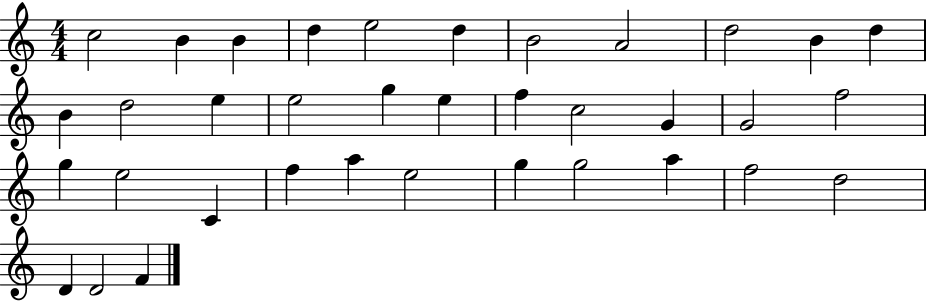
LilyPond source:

{
  \clef treble
  \numericTimeSignature
  \time 4/4
  \key c \major
  c''2 b'4 b'4 | d''4 e''2 d''4 | b'2 a'2 | d''2 b'4 d''4 | \break b'4 d''2 e''4 | e''2 g''4 e''4 | f''4 c''2 g'4 | g'2 f''2 | \break g''4 e''2 c'4 | f''4 a''4 e''2 | g''4 g''2 a''4 | f''2 d''2 | \break d'4 d'2 f'4 | \bar "|."
}